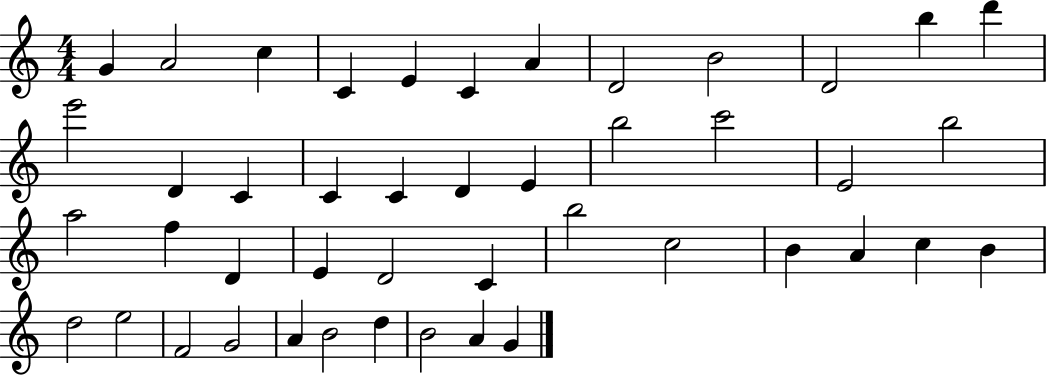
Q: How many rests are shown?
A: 0